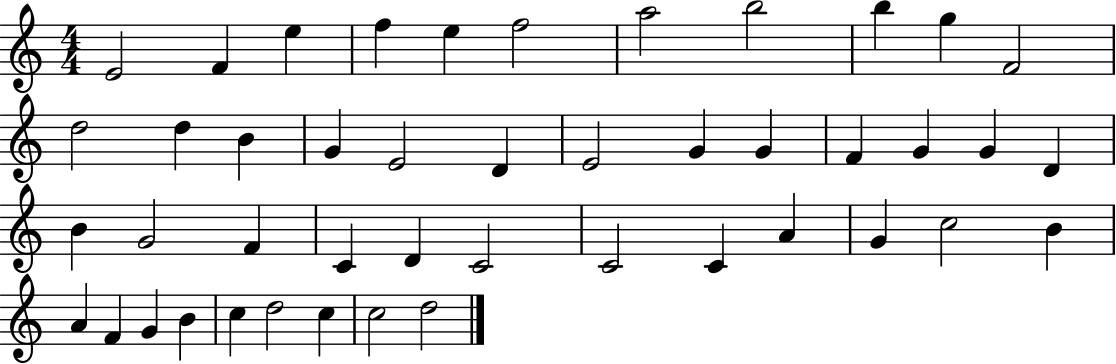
X:1
T:
M:4/4
L:1/8
K:C
E4 F2 e2 | f2 e2 f4 | a4 b4 | b2 g2 F4 |
d4 d2 B2 | G2 E4 D2 | E4 G2 G2 | F2 G2 G2 D2 |
B2 G4 F2 | C2 D2 C4 | C4 C2 A2 | G2 c4 B2 |
A2 F2 G2 B2 | c2 d4 c2 | c4 d4 |]